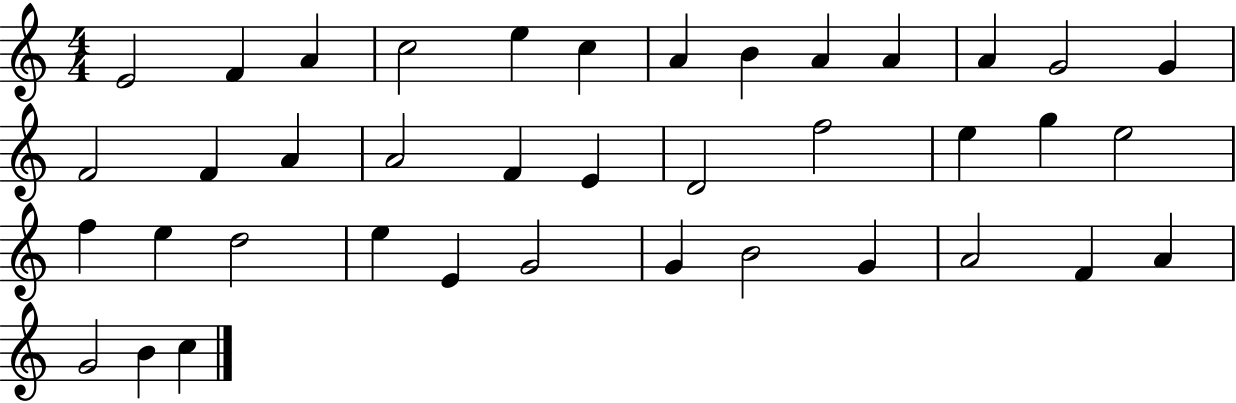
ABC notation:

X:1
T:
M:4/4
L:1/8
K:C
E4 F2 A2 | c4 e2 c2 | A2 B2 A2 A2 | A2 G4 G2 |
F4 F2 A2 | A4 F2 E2 | D4 f4 | e2 g2 e4 |
f2 e2 d4 | e2 E2 G4 | G2 B4 G2 | A4 F2 A2 |
G4 B2 c2 |]